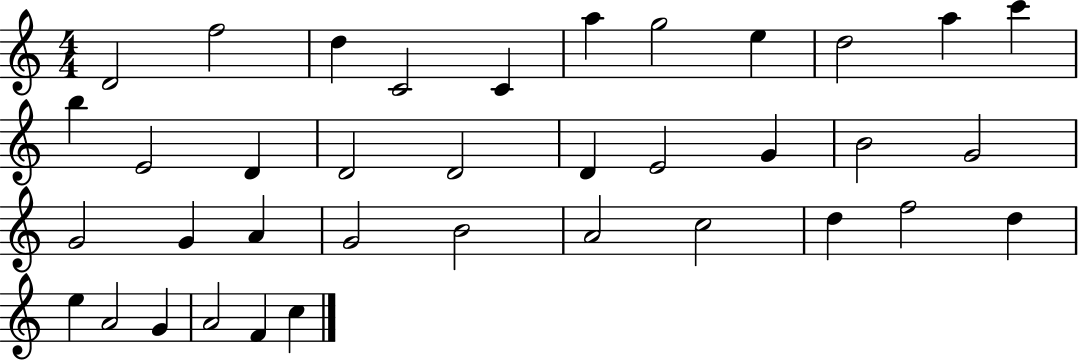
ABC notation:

X:1
T:
M:4/4
L:1/8
K:C
D4 f4 | d2 C4 C2 | a2 g4 e2 | d4 a2 c'2 |
b2 E4 D2 | D4 D4 | D2 E4 G2 | B4 G4 |
G4 G2 A2 | G4 B4 | A4 c4 | d2 f4 d2 |
e2 A4 G2 | A4 F2 c2 |]